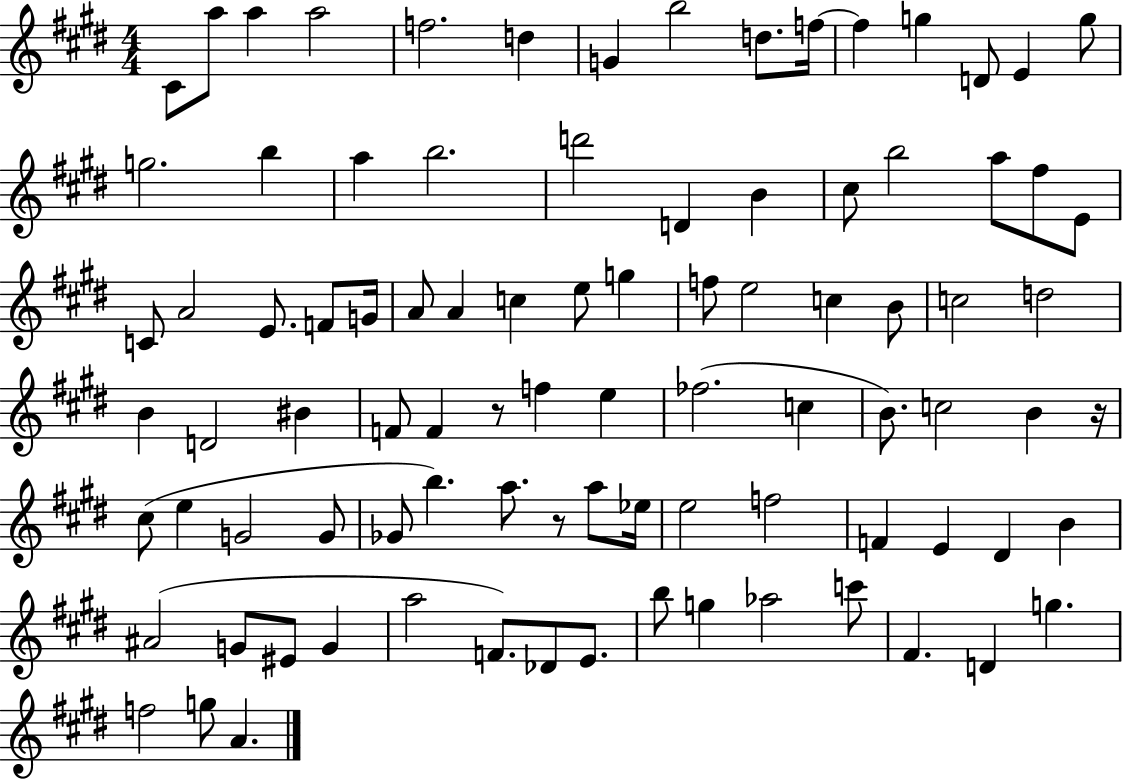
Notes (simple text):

C#4/e A5/e A5/q A5/h F5/h. D5/q G4/q B5/h D5/e. F5/s F5/q G5/q D4/e E4/q G5/e G5/h. B5/q A5/q B5/h. D6/h D4/q B4/q C#5/e B5/h A5/e F#5/e E4/e C4/e A4/h E4/e. F4/e G4/s A4/e A4/q C5/q E5/e G5/q F5/e E5/h C5/q B4/e C5/h D5/h B4/q D4/h B#4/q F4/e F4/q R/e F5/q E5/q Fb5/h. C5/q B4/e. C5/h B4/q R/s C#5/e E5/q G4/h G4/e Gb4/e B5/q. A5/e. R/e A5/e Eb5/s E5/h F5/h F4/q E4/q D#4/q B4/q A#4/h G4/e E#4/e G4/q A5/h F4/e. Db4/e E4/e. B5/e G5/q Ab5/h C6/e F#4/q. D4/q G5/q. F5/h G5/e A4/q.